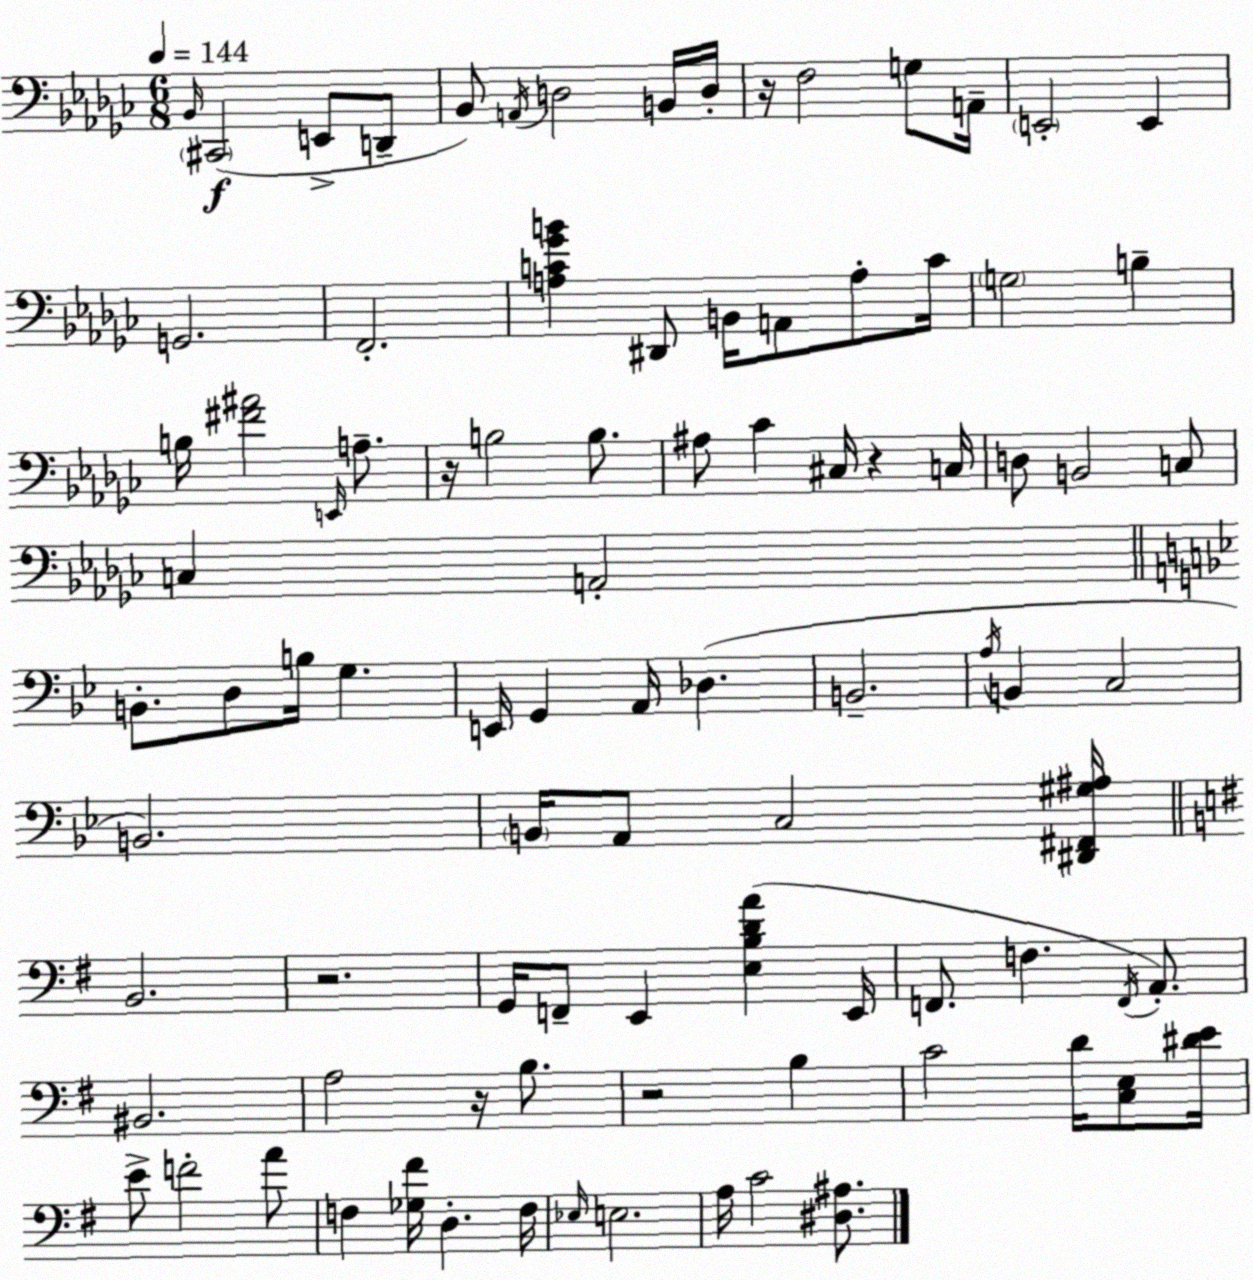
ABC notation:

X:1
T:
M:6/8
L:1/8
Q:1/4=144
K:Ebm clef=bass
{B,,/2} (!f!^C,,4 !accent!=E,, !tenuto!=D,, | B,,) {/=A,,/2} =D,4 =B,,/2 .=D,/2 | z/2 F,4 =G, !tenuto!=A,,/2 | .=E,,4 =E,,2 |
=G,,6 | .F,,6 | [=A,=CG=B]2 ^D,, =B,,/2 =A,, .=A, =C/2 | =G,4 !tenuto!=B,2 |
=B,/2 [^F^A]4 {=E,,/2} !tenuto!=A,3/2 | z/2 =B,4 =B,3/2 | ^A, C2 ^C,/2 z2 =C,/2 | =D, =B,,4 =C, |
=C,2 .=A,,4 ||
K:Bb clef=bass
.=B,,3/2 D, =B,/2 G,3 | =E,,/2 G,,2 A,,/2 (_D,3 | !tenuto!=B,,6 | {/A,/2} =B,,2 C,4 |
=B,,6) | =B,,/2 A,, C,4 [^D,,^F,,^G,^A,]/2 ||
K:G clef=bass
B,,6 | z6 | G,,/2 !tenuto!=F,, E,,2 ([E,B,DA]2 E,,/2 | =F,,3/2 =F,3 {/=F,,/2} .A,,3/2) |
^B,,6 | A,4 z/2 B,3/2 | z4 B,2 | C4 D/2 [C,E,] [^DE]/2 |
!accent!E .=F4 A | =F,2 [_G,^F]/2 .D,3 =F,/2 | {_E,/2} =E,6 | A,/2 C4 [^D,^A,]3/2 |]